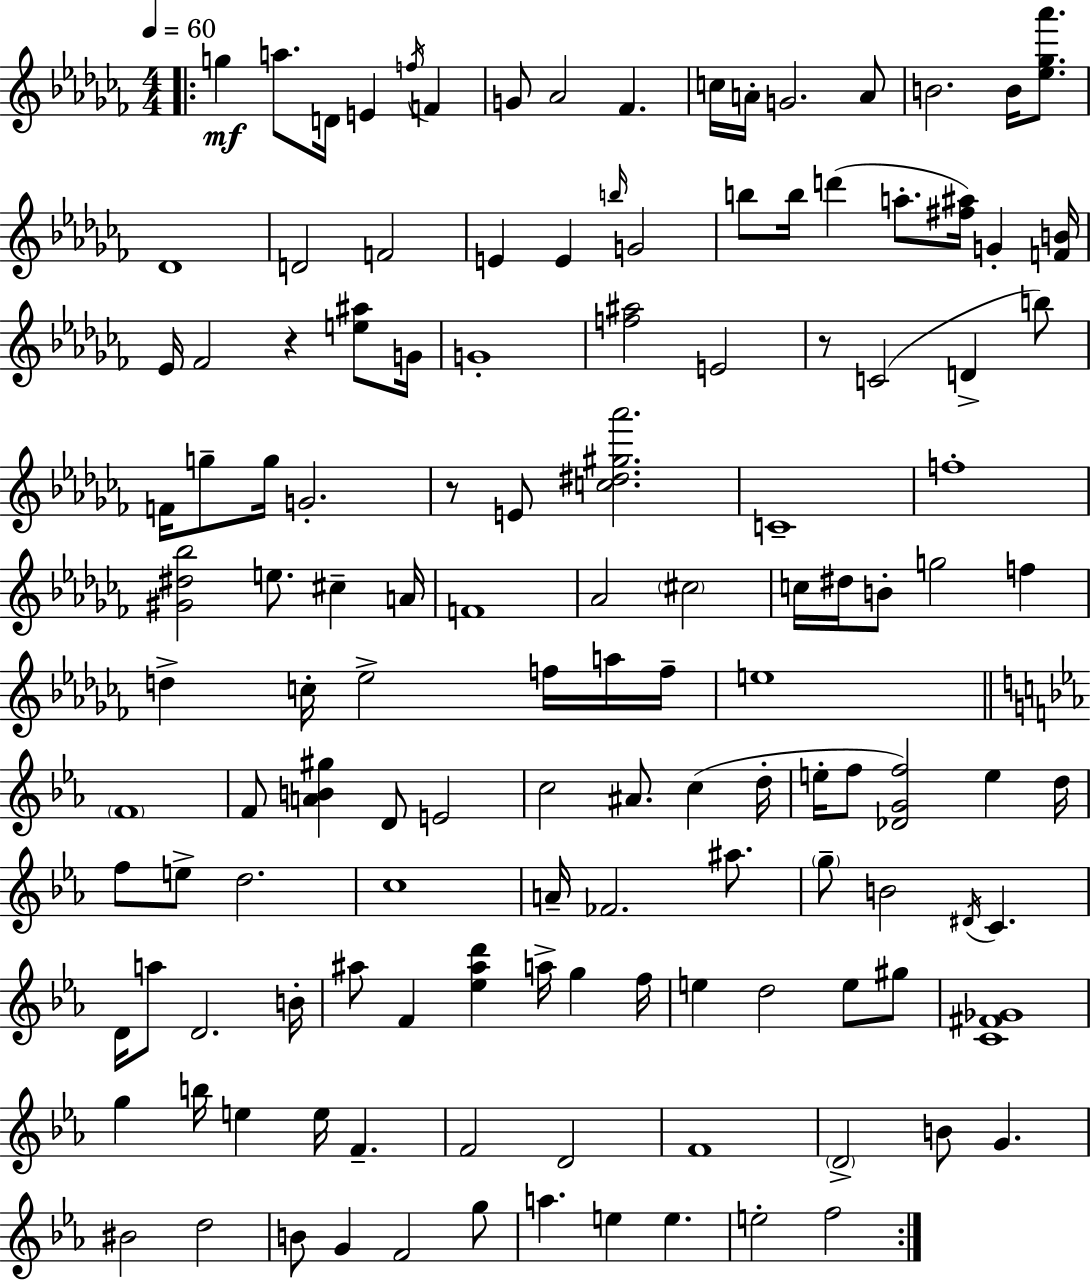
G5/q A5/e. D4/s E4/q {F5/s} F4/q G4/e Ab4/h Fb4/q. C5/s A4/s G4/h. A4/e B4/h. B4/s [Eb5,Gb5,Ab6]/e. Db4/w D4/h F4/h E4/q E4/q {B5/s} G4/h B5/e B5/s D6/q A5/e. [F#5,A#5]/s G4/q [F4,B4]/s Eb4/s Fb4/h R/q [E5,A#5]/e G4/s G4/w [F5,A#5]/h E4/h R/e C4/h D4/q B5/e F4/s G5/e G5/s G4/h. R/e E4/e [C5,D#5,G#5,Ab6]/h. C4/w F5/w [G#4,D#5,Bb5]/h E5/e. C#5/q A4/s F4/w Ab4/h C#5/h C5/s D#5/s B4/e G5/h F5/q D5/q C5/s Eb5/h F5/s A5/s F5/s E5/w F4/w F4/e [A4,B4,G#5]/q D4/e E4/h C5/h A#4/e. C5/q D5/s E5/s F5/e [Db4,G4,F5]/h E5/q D5/s F5/e E5/e D5/h. C5/w A4/s Fb4/h. A#5/e. G5/e B4/h {D#4/s} C4/q. D4/s A5/e D4/h. B4/s A#5/e F4/q [Eb5,A#5,D6]/q A5/s G5/q F5/s E5/q D5/h E5/e G#5/e [C4,F#4,Gb4]/w G5/q B5/s E5/q E5/s F4/q. F4/h D4/h F4/w D4/h B4/e G4/q. B#4/h D5/h B4/e G4/q F4/h G5/e A5/q. E5/q E5/q. E5/h F5/h